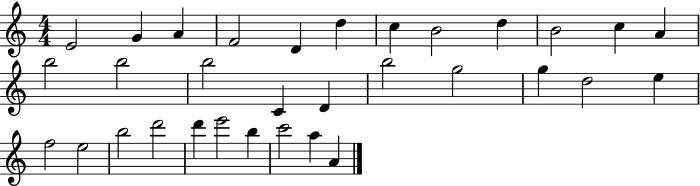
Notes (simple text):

E4/h G4/q A4/q F4/h D4/q D5/q C5/q B4/h D5/q B4/h C5/q A4/q B5/h B5/h B5/h C4/q D4/q B5/h G5/h G5/q D5/h E5/q F5/h E5/h B5/h D6/h D6/q E6/h B5/q C6/h A5/q A4/q